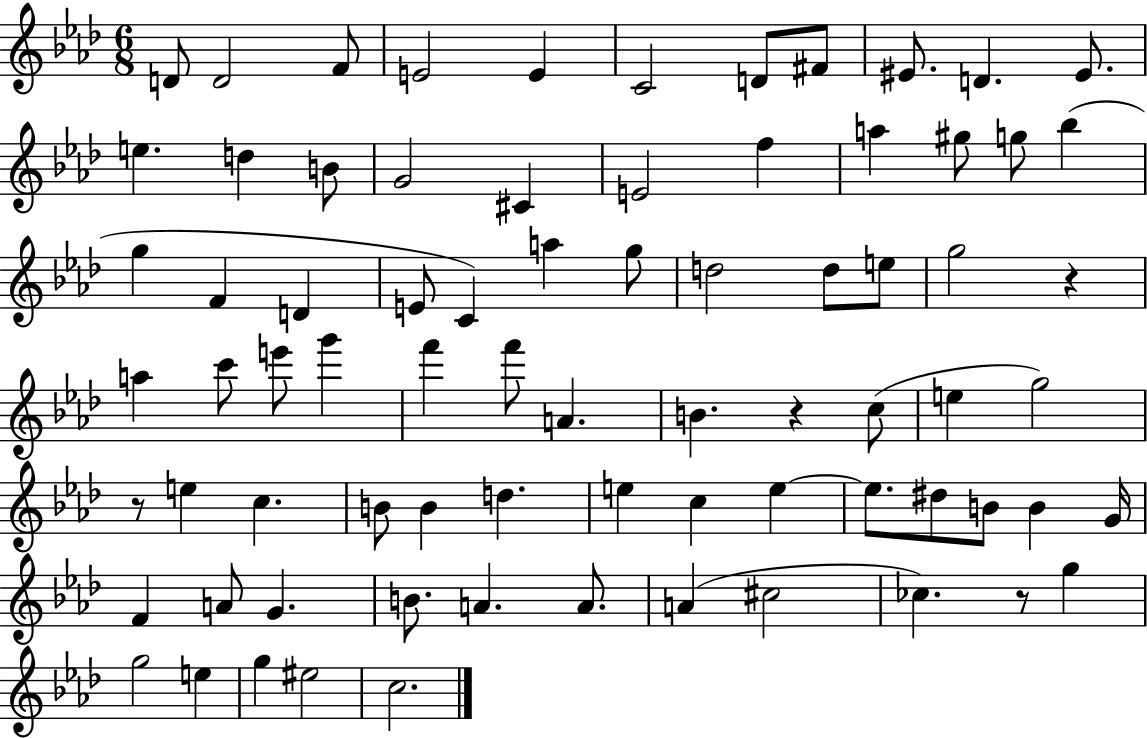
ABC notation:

X:1
T:
M:6/8
L:1/8
K:Ab
=D =D4 F | =E4 =E2 | C4 =D ^F | ^E3/2 =D3 ^E3/2 |
=e3 =d2 =B | G4 ^C2 | =E4 f2 | =a2 ^g =g (b2 |
g2 F2 =D2 | =E C2) =a2 g | =d4 =d =e | g4 z2 |
=a2 c' =e' g'2 | f'2 f' =A3 | =B3 z2 (c | =e2 g4) |
z =e2 c3 | =B =B2 =d3 | =e2 c2 =e2- | =e3/2 ^d =B =B2 G/2 |
F2 =A G3 | =B3/2 =A3 =A3/2 | (=A2 ^c4 | _c3) z g2 |
g4 =e2 | g2 ^e4 | c6 |]